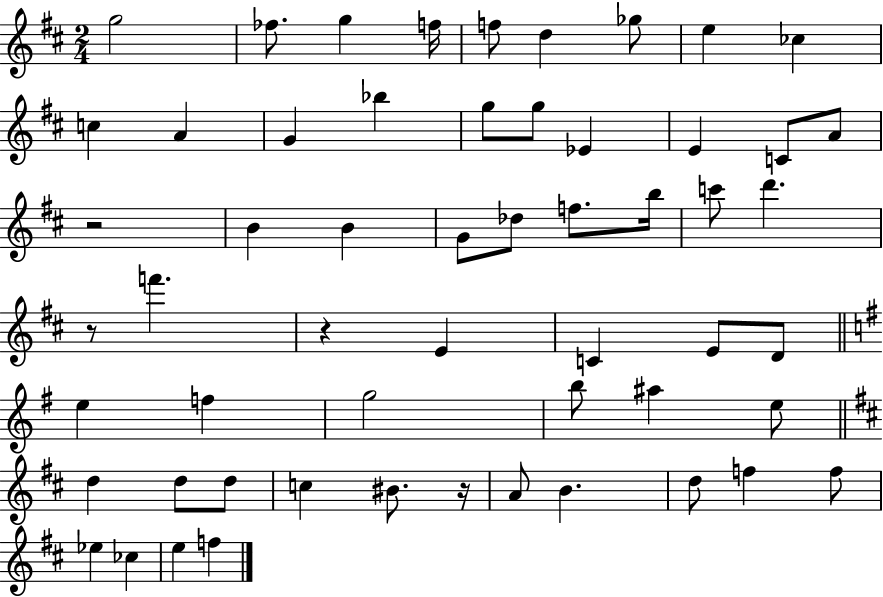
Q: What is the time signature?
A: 2/4